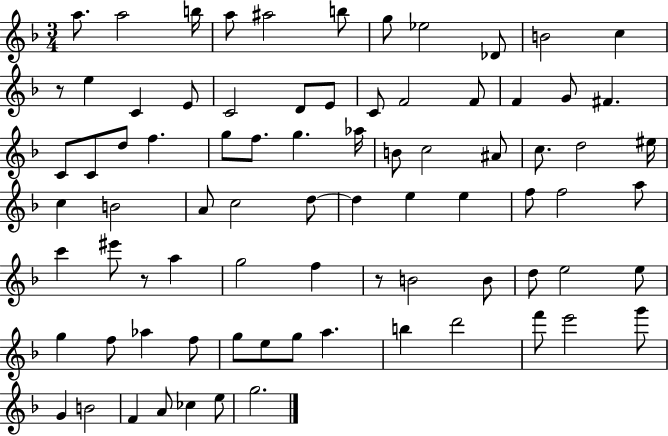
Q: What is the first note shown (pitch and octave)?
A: A5